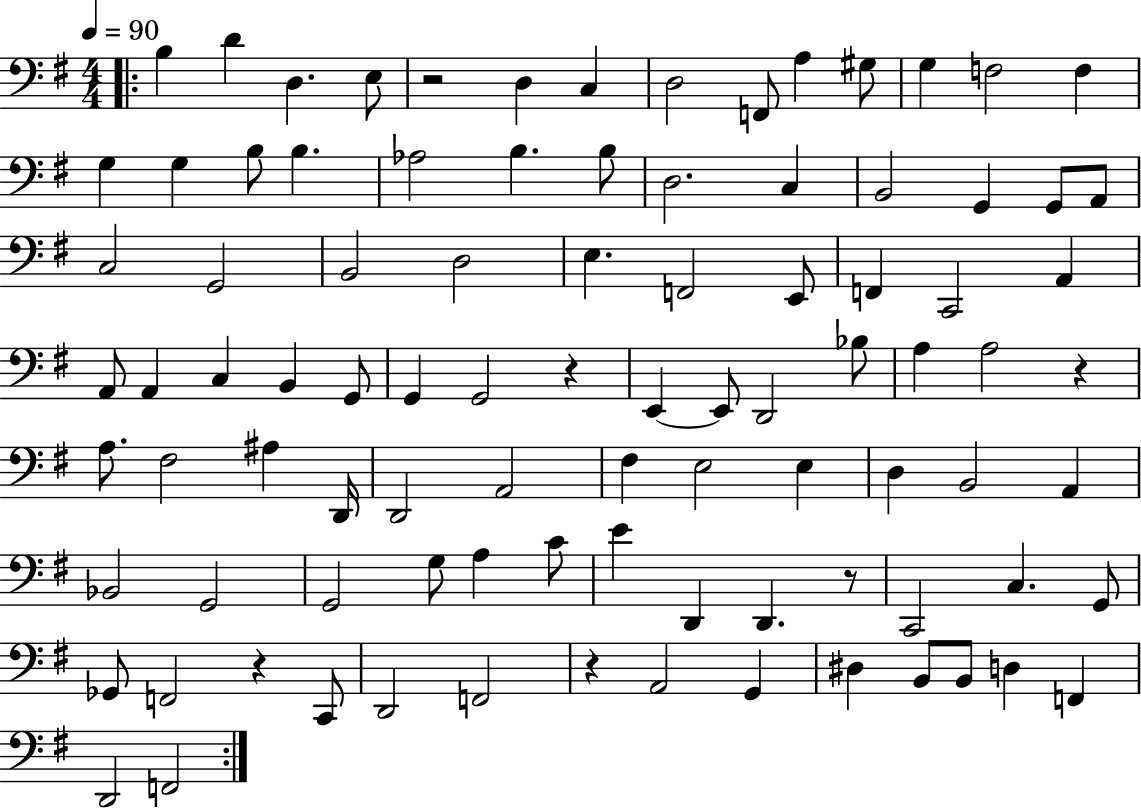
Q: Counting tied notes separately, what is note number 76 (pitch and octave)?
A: C2